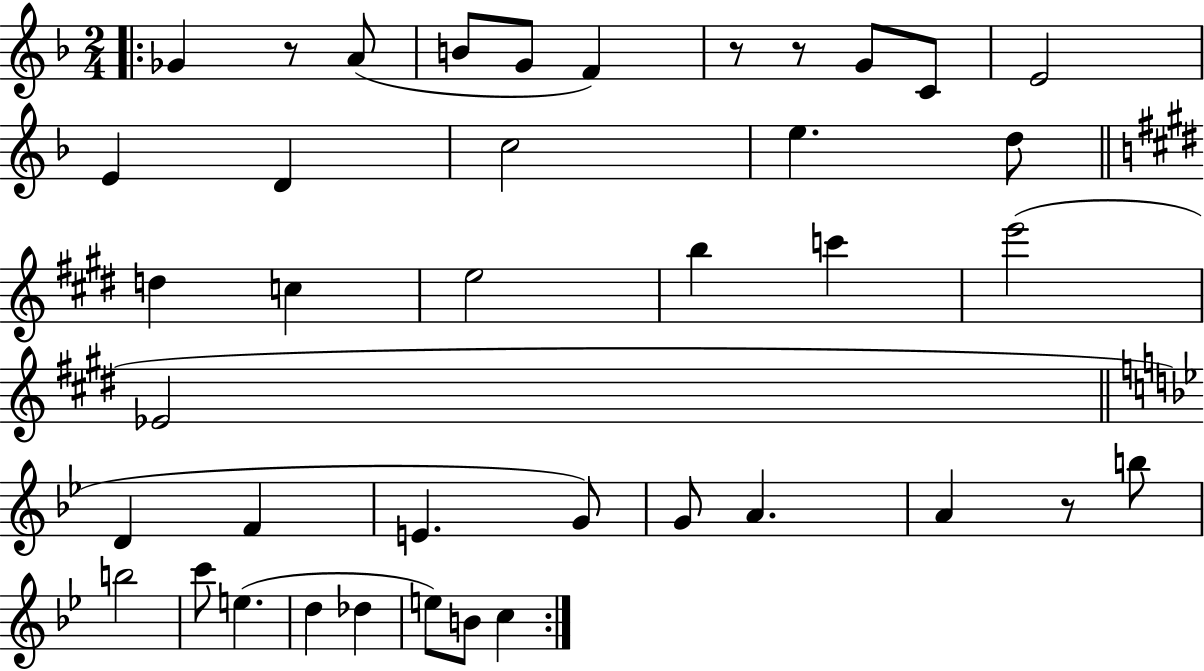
Gb4/q R/e A4/e B4/e G4/e F4/q R/e R/e G4/e C4/e E4/h E4/q D4/q C5/h E5/q. D5/e D5/q C5/q E5/h B5/q C6/q E6/h Eb4/h D4/q F4/q E4/q. G4/e G4/e A4/q. A4/q R/e B5/e B5/h C6/e E5/q. D5/q Db5/q E5/e B4/e C5/q